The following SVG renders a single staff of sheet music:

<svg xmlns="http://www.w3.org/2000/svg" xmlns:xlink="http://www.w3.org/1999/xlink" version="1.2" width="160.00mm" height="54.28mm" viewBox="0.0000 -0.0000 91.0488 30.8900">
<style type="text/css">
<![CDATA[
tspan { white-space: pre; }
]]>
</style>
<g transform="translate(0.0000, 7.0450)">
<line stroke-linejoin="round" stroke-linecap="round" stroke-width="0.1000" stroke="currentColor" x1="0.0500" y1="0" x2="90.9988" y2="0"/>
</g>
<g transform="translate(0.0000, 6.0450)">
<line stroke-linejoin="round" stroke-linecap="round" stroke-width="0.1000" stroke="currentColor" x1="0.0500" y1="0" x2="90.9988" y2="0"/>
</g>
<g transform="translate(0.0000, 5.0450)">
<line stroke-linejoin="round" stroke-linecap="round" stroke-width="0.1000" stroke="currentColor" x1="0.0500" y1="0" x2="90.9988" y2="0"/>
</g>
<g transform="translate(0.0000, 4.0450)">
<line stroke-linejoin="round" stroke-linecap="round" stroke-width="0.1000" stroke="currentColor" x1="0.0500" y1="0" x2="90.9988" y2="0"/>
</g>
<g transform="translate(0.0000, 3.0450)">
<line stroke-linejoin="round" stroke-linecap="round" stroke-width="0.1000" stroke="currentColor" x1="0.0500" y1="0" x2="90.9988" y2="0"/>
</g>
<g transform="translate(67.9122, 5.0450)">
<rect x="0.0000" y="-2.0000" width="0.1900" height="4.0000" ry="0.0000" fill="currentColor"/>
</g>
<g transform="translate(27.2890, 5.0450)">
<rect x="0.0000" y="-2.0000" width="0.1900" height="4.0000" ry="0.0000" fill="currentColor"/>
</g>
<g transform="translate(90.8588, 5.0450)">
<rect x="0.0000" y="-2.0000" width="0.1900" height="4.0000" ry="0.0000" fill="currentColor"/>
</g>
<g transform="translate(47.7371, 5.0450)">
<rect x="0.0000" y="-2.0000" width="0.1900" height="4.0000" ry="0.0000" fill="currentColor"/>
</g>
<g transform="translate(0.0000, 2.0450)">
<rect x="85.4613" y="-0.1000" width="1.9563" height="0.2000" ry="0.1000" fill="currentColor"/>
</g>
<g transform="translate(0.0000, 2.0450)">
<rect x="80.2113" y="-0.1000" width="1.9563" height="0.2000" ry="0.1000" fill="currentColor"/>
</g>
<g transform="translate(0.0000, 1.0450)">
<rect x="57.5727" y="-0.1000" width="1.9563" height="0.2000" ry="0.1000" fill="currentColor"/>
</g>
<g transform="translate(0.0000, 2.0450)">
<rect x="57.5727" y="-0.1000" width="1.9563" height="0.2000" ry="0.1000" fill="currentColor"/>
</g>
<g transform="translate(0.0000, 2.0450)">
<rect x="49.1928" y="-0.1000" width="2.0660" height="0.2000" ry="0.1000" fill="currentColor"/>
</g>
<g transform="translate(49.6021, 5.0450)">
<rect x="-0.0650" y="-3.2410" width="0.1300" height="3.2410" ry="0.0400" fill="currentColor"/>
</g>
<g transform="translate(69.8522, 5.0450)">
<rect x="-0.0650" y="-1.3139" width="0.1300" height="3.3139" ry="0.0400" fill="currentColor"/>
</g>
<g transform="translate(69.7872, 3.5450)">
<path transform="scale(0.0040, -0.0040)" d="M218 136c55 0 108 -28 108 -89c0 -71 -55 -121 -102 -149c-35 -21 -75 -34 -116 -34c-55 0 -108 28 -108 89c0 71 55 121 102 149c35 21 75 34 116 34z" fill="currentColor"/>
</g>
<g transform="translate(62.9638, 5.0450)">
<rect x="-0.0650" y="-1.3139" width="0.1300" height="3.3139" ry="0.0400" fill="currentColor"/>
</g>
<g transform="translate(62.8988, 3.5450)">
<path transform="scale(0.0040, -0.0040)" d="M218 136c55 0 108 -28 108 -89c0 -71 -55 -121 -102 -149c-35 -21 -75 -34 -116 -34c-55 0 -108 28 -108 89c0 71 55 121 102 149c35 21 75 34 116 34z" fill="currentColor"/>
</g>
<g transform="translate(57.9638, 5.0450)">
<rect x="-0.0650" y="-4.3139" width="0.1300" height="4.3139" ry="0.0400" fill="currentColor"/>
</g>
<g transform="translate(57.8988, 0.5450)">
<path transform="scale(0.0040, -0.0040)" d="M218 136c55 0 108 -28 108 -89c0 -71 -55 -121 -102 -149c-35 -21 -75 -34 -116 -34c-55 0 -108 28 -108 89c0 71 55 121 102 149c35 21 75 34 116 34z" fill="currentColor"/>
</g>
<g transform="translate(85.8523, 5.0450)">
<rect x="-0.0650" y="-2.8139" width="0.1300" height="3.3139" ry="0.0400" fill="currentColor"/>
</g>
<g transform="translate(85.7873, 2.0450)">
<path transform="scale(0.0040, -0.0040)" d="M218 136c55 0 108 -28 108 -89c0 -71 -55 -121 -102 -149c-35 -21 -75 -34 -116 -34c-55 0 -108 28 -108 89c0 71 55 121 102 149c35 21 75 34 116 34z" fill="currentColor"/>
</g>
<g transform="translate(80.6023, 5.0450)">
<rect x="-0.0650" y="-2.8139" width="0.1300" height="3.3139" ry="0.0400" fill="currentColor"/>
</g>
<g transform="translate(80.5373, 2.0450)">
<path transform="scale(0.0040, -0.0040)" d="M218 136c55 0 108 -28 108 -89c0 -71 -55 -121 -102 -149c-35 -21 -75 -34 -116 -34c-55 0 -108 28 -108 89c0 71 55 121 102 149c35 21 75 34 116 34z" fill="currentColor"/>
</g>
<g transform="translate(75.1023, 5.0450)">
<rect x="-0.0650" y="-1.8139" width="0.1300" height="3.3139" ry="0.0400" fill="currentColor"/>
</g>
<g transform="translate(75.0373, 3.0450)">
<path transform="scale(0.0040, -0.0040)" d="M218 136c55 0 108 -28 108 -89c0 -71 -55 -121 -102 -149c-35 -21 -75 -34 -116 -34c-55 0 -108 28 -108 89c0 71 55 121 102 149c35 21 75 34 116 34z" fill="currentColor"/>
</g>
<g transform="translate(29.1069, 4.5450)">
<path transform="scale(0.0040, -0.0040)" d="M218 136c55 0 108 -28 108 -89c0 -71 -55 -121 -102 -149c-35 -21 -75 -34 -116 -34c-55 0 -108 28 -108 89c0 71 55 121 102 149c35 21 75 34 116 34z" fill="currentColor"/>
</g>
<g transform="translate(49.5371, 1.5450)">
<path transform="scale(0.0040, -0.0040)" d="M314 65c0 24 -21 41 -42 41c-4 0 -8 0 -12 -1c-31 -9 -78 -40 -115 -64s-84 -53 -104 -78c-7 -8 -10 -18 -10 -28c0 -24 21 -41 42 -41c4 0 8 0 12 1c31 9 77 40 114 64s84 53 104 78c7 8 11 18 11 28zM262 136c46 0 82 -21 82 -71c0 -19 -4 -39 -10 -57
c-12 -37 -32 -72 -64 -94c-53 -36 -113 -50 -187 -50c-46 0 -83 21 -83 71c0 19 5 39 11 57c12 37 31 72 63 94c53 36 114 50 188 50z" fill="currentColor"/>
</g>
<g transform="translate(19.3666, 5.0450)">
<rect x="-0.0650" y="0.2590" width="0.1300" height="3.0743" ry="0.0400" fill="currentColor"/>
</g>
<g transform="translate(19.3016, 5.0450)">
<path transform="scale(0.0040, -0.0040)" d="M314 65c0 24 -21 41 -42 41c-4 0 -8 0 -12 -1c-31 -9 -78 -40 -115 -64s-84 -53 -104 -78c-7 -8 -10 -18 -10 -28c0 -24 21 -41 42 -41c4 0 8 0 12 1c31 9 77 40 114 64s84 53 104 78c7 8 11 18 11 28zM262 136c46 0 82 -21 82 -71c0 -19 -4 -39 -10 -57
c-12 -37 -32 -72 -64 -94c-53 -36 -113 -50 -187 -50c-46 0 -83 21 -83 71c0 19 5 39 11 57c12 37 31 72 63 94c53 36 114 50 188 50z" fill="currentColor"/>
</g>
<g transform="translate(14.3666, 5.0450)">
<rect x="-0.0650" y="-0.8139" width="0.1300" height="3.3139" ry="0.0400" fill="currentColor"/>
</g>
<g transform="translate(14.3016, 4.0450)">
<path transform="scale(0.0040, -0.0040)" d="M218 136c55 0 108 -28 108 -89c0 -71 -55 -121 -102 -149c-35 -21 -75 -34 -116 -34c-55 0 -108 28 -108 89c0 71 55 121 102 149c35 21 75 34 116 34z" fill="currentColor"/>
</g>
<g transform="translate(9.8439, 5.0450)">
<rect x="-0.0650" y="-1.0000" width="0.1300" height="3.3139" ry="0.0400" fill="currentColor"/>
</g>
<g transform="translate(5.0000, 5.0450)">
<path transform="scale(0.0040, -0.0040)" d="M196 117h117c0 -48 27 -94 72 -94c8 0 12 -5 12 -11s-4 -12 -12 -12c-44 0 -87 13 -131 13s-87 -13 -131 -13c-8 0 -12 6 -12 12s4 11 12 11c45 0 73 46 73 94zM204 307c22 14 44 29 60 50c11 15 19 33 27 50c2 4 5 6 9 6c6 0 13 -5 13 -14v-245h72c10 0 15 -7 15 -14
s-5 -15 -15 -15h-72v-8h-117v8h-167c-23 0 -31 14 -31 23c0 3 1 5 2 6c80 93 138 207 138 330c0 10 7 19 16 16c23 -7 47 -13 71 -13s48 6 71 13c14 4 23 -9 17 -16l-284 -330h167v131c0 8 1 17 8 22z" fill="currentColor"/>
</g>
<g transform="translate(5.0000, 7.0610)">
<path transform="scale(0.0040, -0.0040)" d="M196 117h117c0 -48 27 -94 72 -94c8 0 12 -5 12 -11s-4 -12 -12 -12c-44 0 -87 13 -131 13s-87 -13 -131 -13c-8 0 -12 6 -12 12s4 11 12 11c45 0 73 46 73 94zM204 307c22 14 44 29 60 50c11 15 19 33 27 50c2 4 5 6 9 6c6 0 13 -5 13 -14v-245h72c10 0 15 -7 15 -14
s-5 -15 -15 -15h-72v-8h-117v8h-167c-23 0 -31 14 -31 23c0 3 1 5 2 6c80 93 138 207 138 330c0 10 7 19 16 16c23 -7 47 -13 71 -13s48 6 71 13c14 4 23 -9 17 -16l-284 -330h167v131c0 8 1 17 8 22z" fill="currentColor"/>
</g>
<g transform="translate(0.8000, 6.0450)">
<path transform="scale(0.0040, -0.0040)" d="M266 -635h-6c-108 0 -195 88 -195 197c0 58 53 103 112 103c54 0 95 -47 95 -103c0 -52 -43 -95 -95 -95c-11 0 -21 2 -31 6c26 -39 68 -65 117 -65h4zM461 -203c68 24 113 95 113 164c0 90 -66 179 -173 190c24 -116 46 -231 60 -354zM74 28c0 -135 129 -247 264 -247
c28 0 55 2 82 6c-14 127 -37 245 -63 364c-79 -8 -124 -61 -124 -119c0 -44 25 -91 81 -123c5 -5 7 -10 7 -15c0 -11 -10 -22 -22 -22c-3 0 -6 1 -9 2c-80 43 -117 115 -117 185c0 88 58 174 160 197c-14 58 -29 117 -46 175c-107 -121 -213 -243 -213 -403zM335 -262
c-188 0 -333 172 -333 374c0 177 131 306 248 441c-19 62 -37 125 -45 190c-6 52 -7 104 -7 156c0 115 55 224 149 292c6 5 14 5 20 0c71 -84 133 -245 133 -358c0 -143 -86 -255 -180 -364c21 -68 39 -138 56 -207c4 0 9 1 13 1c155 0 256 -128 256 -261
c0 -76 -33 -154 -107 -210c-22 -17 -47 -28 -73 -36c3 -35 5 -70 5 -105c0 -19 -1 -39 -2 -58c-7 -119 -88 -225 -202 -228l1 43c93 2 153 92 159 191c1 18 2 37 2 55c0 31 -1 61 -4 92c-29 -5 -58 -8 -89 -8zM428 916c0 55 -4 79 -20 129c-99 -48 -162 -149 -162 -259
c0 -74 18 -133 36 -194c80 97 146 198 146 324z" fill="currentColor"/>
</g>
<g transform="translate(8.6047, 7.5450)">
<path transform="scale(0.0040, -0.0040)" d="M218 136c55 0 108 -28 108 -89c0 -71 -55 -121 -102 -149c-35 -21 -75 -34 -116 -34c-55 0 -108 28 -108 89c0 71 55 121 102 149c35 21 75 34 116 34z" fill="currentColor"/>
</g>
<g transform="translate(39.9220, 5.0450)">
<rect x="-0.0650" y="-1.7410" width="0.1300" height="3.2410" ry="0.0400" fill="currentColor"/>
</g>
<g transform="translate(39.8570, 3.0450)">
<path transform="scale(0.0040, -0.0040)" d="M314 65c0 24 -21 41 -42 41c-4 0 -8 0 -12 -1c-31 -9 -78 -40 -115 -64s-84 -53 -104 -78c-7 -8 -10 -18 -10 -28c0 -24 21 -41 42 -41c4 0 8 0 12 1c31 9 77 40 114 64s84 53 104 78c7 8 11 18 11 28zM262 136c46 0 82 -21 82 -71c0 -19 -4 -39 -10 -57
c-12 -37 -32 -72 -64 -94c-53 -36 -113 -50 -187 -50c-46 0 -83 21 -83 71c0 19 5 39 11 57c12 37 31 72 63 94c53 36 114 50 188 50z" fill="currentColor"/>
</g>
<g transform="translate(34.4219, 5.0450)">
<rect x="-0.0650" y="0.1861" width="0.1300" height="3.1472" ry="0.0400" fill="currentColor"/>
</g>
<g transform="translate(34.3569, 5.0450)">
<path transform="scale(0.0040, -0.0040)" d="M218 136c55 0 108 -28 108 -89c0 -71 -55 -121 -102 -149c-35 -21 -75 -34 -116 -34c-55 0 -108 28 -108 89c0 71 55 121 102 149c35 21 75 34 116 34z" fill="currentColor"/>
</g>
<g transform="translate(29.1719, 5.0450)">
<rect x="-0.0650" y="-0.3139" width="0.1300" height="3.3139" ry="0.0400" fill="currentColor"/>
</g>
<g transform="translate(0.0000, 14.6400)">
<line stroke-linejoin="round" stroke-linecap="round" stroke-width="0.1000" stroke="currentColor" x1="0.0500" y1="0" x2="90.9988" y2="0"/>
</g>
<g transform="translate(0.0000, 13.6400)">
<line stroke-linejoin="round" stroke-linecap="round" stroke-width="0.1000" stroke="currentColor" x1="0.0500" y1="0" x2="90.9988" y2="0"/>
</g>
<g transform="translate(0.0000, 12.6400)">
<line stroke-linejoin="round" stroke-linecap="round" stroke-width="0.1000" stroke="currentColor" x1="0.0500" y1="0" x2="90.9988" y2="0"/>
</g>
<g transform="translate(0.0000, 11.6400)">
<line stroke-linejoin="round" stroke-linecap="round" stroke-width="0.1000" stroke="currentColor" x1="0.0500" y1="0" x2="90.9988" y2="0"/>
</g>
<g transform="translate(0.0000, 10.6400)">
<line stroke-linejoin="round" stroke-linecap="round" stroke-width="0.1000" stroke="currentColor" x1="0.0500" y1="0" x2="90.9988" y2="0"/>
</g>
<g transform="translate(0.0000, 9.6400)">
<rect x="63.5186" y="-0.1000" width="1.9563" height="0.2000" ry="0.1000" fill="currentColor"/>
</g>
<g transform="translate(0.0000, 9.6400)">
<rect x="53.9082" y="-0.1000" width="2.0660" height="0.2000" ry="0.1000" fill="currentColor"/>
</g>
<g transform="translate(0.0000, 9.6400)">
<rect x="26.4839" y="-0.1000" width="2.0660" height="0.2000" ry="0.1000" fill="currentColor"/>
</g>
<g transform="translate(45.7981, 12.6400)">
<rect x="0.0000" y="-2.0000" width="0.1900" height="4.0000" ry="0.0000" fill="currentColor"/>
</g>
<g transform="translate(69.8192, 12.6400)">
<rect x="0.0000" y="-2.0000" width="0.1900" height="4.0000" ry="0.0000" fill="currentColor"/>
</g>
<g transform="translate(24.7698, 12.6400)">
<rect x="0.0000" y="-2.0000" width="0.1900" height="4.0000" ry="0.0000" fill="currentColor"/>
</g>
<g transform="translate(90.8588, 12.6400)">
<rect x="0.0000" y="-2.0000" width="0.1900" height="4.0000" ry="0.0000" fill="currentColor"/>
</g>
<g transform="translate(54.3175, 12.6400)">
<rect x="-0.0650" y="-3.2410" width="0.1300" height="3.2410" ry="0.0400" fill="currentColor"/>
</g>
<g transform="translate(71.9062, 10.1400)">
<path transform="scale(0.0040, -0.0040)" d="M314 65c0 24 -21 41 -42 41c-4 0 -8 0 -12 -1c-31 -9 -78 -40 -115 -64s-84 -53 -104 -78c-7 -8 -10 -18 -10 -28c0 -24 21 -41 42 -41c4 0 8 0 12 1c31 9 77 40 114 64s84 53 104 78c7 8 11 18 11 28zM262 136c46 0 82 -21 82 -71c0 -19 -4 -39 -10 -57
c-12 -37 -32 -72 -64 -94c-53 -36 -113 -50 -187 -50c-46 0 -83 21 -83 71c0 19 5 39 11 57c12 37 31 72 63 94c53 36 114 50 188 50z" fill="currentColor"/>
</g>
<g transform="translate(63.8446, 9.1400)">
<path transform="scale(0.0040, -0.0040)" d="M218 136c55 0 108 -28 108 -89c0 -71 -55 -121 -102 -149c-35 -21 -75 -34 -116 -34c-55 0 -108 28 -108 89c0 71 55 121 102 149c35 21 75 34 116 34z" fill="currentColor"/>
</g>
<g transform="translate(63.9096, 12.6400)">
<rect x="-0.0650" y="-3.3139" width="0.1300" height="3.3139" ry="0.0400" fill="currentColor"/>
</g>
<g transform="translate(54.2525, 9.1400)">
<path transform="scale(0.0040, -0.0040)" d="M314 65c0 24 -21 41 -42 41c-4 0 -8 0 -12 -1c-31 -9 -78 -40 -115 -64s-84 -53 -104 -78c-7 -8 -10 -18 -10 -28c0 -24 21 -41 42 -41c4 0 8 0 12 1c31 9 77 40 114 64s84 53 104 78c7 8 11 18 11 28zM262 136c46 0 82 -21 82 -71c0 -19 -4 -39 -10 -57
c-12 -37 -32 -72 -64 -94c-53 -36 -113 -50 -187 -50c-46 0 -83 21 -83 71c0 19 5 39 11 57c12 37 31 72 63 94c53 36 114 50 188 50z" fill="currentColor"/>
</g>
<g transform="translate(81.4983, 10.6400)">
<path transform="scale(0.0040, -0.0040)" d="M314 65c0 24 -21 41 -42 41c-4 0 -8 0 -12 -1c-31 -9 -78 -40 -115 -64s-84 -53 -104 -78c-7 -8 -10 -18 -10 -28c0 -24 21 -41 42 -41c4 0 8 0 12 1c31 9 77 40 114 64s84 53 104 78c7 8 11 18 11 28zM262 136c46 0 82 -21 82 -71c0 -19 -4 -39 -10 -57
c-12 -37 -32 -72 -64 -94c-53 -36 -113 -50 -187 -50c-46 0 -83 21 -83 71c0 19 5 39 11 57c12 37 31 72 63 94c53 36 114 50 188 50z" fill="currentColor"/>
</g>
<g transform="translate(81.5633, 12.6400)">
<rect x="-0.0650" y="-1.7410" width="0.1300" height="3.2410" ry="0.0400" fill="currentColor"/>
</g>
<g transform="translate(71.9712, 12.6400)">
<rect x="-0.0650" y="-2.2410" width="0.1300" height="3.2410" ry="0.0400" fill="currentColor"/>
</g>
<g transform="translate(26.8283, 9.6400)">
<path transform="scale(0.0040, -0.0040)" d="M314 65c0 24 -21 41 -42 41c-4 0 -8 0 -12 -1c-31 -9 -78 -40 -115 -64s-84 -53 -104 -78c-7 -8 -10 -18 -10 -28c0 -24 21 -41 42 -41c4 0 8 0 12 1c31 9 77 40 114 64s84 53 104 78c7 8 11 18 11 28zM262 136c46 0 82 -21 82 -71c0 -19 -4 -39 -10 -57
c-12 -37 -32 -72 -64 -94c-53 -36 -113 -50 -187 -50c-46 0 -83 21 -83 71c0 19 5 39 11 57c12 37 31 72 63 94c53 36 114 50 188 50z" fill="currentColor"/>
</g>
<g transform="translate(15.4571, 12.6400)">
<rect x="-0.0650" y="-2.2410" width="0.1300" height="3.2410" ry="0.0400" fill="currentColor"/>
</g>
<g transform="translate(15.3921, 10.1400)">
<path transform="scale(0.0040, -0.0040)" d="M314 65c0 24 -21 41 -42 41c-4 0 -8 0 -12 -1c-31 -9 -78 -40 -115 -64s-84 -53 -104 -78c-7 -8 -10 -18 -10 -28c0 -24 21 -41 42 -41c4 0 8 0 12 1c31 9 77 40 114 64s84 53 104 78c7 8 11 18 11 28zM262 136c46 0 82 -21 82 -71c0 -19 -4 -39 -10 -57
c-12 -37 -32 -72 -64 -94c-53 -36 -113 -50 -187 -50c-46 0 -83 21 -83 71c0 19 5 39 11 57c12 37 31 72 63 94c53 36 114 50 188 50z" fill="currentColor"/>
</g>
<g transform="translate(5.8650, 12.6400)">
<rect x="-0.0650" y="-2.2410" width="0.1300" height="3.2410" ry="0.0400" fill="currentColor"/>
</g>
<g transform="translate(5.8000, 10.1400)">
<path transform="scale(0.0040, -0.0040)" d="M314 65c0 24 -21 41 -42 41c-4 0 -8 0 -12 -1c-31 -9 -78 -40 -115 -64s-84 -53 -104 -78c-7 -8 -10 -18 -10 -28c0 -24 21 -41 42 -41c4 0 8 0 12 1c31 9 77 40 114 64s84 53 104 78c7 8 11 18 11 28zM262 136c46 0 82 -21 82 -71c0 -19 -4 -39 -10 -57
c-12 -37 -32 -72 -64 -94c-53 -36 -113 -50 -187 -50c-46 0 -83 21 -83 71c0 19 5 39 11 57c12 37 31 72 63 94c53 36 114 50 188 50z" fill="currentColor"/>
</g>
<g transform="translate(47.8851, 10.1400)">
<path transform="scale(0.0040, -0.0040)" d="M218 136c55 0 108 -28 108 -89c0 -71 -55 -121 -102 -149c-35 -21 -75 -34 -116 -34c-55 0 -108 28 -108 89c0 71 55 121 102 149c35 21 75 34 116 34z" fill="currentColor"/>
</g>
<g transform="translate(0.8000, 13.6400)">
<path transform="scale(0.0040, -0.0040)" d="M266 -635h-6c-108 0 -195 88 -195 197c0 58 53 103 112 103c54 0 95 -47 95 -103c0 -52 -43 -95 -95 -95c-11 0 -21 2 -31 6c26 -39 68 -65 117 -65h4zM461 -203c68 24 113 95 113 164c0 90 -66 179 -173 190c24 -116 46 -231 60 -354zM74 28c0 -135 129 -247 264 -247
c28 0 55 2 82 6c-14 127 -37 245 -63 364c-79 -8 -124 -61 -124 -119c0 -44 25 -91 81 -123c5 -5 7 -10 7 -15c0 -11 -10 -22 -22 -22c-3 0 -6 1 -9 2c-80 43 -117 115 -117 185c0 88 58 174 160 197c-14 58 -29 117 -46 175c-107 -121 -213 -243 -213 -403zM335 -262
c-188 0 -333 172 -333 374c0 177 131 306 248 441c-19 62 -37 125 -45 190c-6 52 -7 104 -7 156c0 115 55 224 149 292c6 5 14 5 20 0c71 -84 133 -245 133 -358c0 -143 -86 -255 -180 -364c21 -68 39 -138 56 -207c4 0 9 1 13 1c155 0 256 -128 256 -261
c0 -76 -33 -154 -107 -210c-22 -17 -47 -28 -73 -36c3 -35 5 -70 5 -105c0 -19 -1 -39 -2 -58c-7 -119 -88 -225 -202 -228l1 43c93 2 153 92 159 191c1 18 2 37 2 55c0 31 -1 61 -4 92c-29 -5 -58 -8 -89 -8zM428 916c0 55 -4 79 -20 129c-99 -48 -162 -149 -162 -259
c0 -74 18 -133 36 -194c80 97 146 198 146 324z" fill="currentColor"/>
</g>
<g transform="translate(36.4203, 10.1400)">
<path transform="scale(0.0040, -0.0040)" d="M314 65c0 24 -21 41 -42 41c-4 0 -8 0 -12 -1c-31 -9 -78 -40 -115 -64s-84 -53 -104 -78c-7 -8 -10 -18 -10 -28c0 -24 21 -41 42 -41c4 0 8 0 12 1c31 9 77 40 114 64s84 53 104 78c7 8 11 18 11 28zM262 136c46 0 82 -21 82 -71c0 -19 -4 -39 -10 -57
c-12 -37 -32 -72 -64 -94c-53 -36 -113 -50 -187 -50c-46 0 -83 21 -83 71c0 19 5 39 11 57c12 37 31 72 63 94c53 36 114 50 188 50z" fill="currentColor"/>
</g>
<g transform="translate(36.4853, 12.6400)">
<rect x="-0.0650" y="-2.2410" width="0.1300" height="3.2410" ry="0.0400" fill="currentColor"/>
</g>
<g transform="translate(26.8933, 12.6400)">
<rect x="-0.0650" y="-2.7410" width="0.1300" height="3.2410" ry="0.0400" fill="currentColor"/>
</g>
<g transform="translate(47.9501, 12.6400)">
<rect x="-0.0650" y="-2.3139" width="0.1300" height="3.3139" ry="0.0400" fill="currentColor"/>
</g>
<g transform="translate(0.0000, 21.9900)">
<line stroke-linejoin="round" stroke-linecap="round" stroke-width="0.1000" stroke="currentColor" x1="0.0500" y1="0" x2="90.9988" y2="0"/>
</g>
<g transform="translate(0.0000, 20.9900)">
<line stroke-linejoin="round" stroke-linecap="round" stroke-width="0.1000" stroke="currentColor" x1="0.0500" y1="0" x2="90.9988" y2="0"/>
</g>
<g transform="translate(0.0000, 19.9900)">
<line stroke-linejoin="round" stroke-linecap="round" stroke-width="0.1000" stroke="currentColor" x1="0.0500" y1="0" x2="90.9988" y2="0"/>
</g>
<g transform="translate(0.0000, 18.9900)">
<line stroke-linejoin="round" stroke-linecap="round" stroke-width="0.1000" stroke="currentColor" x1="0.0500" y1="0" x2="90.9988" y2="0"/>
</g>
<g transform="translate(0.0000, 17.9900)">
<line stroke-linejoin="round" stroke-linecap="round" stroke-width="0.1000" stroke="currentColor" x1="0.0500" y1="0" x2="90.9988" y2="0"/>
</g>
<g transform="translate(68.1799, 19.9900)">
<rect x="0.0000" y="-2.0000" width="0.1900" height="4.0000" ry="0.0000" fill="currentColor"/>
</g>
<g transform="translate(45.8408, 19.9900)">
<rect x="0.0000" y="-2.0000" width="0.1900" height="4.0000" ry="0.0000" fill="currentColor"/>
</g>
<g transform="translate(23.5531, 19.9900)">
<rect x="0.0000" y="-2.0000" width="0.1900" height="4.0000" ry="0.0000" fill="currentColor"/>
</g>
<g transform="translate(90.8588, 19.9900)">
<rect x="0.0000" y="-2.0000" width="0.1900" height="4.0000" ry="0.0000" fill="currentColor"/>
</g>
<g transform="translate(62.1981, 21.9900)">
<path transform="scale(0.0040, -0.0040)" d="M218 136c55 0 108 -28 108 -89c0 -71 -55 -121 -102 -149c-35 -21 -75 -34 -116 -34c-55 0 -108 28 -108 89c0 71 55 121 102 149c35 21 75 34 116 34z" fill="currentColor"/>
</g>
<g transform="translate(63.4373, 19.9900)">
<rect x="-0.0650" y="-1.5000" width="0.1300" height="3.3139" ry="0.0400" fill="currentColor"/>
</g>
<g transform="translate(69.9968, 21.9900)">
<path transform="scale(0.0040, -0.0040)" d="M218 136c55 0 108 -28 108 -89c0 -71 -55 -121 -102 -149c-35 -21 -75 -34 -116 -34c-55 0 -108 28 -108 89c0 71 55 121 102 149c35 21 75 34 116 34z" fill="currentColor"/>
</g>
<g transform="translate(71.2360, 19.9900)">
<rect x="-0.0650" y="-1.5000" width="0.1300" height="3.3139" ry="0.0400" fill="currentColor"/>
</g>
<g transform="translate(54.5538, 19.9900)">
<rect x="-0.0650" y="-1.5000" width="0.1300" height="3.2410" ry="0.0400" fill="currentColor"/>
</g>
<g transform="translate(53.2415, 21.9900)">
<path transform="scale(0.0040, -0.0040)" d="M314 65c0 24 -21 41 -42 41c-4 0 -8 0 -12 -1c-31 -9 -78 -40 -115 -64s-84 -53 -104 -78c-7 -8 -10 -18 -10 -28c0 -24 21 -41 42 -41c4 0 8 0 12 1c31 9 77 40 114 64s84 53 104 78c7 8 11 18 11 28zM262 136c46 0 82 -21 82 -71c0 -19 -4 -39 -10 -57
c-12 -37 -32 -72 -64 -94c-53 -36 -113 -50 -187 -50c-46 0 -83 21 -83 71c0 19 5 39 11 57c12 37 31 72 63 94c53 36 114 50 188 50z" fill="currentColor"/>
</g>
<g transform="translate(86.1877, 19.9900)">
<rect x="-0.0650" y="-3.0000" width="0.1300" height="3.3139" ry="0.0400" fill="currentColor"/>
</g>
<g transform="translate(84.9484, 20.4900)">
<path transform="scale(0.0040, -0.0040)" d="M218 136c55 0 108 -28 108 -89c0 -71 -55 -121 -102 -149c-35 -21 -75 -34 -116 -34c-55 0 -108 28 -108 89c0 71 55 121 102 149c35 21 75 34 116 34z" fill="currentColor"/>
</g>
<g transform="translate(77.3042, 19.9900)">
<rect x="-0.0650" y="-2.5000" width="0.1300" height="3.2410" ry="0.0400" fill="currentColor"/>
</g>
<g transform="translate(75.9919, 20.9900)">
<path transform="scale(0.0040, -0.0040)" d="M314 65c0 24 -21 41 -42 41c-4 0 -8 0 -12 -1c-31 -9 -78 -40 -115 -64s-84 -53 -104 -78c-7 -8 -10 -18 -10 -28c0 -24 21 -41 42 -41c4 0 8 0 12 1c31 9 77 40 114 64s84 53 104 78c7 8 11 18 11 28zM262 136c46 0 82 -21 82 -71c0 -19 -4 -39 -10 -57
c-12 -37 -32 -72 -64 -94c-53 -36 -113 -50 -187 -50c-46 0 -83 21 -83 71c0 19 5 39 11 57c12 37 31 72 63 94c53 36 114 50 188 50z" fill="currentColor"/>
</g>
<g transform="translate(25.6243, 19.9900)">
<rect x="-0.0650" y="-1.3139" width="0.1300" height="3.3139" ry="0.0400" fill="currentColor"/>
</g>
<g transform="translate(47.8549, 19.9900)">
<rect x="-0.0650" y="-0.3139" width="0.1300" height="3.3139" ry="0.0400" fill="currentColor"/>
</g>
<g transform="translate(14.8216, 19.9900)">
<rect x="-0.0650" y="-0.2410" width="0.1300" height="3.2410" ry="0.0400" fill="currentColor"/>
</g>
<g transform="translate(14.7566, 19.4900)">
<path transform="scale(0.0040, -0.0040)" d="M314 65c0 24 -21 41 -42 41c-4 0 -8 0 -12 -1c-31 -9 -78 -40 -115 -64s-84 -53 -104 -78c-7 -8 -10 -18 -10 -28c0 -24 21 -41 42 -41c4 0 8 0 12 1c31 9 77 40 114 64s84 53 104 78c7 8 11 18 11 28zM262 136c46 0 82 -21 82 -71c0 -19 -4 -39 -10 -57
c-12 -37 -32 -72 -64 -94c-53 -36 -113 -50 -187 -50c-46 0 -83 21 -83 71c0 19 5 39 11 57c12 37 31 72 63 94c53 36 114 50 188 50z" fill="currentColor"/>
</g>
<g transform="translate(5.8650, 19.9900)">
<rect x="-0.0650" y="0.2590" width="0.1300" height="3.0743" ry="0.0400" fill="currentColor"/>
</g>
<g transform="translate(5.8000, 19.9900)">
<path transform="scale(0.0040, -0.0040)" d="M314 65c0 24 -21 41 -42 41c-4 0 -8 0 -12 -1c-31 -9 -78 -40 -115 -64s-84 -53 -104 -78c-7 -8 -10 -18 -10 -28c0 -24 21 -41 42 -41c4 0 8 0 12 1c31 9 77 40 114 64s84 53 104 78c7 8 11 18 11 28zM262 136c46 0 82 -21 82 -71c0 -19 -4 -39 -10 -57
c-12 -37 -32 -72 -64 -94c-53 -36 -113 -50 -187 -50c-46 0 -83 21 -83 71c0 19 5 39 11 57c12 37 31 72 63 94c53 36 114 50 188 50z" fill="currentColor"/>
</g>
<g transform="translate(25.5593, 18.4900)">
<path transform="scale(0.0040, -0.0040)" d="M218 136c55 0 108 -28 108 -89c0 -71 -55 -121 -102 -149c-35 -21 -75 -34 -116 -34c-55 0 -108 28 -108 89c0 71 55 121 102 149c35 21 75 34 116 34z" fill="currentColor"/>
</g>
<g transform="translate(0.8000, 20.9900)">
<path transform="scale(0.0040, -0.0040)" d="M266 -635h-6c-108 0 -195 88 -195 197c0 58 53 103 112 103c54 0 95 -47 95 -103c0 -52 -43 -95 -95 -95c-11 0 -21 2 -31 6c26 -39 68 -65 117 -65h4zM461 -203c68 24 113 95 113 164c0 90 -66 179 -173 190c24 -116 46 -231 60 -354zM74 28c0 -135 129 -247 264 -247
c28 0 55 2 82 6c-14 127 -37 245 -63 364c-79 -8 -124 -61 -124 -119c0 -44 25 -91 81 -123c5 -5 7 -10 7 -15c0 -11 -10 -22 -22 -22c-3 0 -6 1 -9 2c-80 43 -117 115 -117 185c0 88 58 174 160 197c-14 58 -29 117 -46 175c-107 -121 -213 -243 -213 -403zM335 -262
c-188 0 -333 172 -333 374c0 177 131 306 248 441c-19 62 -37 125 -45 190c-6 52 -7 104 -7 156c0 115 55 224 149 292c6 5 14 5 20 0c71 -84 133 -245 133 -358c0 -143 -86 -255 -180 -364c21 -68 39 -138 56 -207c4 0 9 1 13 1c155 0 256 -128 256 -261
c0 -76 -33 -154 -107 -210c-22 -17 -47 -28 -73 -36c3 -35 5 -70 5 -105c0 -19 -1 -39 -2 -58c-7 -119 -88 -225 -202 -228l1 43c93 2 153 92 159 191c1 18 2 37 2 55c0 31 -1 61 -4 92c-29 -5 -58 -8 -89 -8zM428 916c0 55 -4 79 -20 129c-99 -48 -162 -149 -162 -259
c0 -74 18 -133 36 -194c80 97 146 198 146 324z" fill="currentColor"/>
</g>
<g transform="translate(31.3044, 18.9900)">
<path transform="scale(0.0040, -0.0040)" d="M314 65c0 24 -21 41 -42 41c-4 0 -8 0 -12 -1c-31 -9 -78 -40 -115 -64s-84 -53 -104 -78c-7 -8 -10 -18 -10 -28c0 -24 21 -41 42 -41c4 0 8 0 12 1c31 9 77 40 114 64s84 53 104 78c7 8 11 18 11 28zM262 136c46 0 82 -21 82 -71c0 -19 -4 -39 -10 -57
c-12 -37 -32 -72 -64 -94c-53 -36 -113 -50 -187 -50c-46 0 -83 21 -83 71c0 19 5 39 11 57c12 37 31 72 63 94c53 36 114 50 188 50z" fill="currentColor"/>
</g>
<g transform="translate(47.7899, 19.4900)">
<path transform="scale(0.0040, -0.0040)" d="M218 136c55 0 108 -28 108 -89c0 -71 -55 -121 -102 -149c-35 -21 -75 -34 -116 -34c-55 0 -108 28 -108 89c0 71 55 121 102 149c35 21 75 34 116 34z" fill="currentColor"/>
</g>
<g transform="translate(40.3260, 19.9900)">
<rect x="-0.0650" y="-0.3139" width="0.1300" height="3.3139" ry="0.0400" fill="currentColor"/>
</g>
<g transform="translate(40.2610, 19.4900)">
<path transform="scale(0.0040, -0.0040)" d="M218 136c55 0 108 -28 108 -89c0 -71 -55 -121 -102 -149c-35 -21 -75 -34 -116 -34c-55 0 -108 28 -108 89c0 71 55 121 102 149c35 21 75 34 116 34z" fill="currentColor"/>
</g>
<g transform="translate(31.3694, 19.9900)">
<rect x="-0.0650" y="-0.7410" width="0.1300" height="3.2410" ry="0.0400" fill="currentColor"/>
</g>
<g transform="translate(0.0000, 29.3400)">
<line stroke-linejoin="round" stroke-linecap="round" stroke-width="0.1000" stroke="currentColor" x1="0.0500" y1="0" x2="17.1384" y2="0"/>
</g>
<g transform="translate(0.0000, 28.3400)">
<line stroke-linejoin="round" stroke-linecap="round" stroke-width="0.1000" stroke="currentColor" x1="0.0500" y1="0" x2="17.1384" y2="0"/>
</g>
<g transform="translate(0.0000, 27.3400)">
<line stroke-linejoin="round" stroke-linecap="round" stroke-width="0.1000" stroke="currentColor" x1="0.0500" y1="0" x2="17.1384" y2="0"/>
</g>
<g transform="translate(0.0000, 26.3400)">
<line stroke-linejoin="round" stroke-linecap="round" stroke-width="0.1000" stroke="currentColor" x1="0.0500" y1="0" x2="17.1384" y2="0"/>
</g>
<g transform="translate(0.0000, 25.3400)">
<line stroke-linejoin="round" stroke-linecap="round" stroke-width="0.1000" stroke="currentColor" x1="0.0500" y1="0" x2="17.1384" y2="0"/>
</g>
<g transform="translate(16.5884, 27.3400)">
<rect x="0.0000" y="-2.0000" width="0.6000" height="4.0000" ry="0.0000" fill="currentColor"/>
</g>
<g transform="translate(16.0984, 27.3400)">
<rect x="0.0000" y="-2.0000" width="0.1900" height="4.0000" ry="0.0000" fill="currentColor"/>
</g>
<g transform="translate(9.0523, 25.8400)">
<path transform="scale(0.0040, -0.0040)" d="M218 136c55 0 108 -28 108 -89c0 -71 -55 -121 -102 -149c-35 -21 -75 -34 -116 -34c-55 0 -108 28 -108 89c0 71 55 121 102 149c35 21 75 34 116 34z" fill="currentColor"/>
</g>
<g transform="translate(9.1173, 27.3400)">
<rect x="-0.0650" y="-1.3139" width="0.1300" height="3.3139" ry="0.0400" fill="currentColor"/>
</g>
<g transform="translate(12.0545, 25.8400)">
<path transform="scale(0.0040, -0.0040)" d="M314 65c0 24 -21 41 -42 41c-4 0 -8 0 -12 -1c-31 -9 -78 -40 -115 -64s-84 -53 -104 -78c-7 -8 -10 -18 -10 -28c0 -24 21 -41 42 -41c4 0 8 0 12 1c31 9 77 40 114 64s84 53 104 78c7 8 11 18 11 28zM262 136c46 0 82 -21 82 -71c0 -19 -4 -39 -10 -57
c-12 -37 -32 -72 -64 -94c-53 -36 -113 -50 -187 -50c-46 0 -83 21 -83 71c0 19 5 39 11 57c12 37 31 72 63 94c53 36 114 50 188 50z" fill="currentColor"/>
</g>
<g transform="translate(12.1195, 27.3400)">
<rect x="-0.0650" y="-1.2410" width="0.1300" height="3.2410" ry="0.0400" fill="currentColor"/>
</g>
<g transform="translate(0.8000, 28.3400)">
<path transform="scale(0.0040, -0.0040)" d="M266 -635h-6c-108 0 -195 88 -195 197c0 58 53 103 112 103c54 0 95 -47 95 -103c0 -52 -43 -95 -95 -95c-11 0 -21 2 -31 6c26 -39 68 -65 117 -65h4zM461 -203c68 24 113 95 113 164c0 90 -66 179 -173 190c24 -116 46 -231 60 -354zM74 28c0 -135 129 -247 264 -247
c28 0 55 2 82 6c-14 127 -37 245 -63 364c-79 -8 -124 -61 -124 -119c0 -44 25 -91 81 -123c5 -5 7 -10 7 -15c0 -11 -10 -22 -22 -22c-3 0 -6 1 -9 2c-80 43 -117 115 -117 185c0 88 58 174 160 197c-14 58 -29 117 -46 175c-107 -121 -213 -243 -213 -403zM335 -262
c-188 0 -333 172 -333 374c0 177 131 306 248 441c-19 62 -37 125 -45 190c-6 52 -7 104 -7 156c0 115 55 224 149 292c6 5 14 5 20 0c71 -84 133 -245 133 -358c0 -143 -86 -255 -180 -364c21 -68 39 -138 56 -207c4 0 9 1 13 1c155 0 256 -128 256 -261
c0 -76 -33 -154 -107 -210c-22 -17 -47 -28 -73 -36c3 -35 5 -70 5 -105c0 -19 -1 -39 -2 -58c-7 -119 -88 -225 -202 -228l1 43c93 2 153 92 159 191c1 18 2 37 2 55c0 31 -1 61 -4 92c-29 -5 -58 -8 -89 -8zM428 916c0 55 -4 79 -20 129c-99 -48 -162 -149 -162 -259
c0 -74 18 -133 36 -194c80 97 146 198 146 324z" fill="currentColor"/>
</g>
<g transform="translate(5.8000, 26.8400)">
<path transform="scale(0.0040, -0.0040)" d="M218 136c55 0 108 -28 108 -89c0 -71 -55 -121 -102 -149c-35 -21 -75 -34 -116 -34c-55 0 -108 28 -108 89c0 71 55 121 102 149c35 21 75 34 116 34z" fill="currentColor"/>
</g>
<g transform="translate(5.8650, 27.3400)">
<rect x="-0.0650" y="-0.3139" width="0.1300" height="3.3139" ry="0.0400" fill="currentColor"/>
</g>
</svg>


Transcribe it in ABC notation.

X:1
T:
M:4/4
L:1/8
K:C
D2 d2 B4 | c2 B2 f4 | b4 d'2 e2 | e2 f2 a2 a2 |
g4 g4 | a4 g4 | g2 b4 b2 | g4 f4 |
B4 c4 | e2 d4 c2 | c2 E4 E2 | E2 G4 A2 |
c2 e2 e4 |]